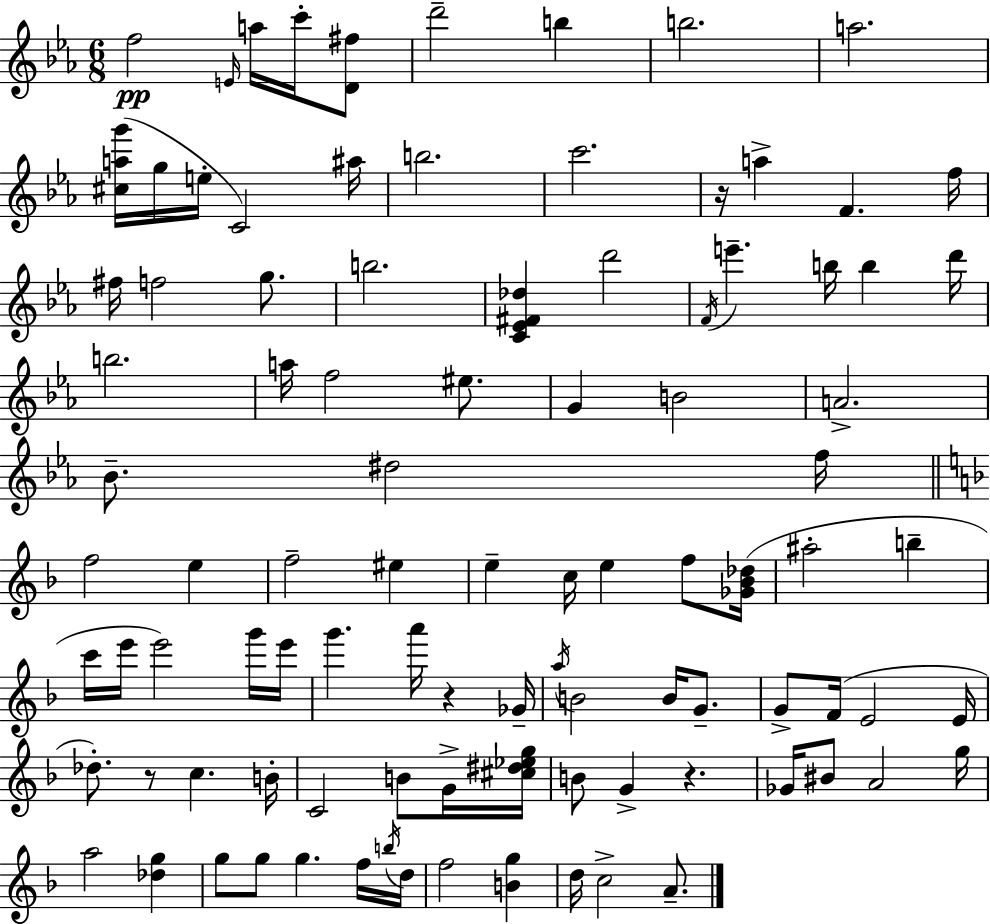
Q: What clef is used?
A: treble